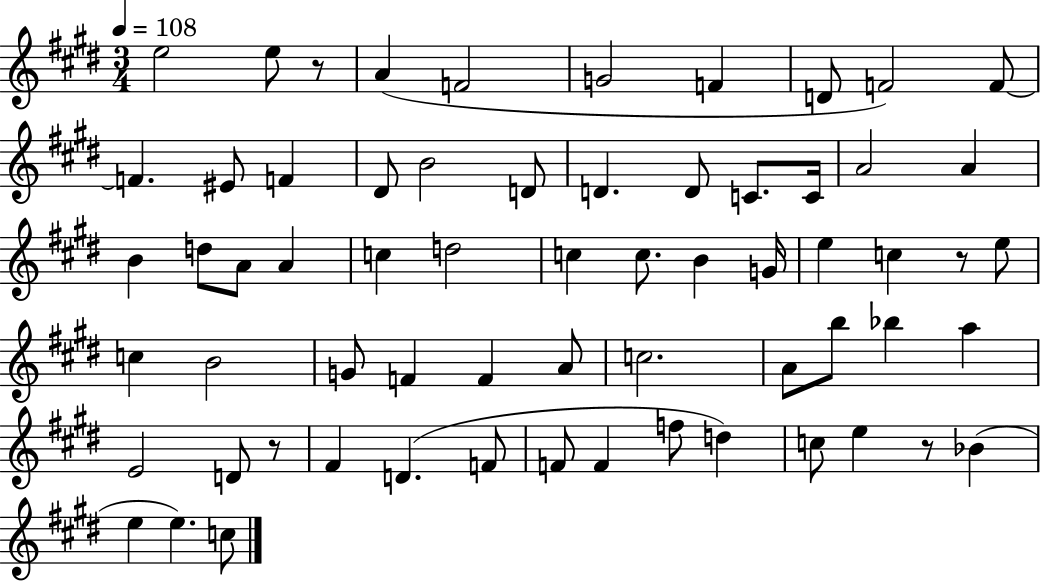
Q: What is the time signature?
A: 3/4